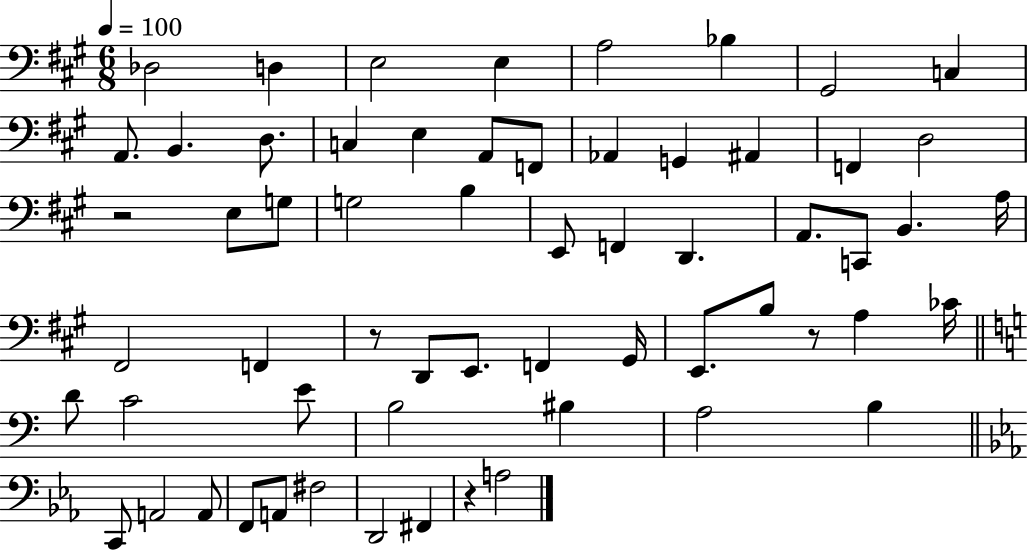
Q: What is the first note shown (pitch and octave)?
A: Db3